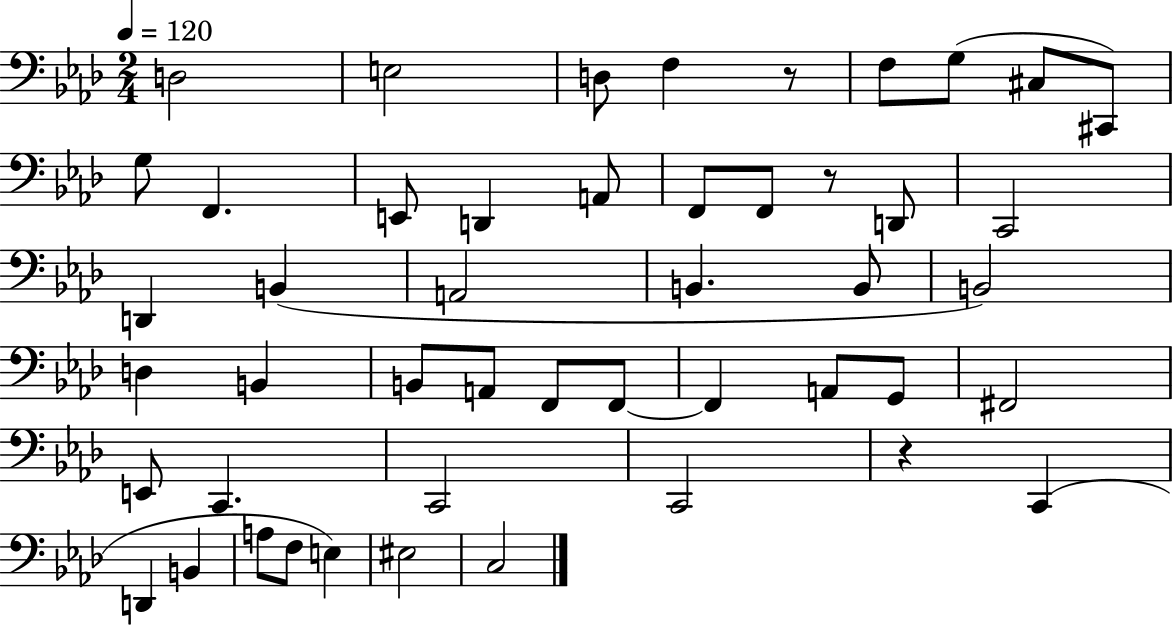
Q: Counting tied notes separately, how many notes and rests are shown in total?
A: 48